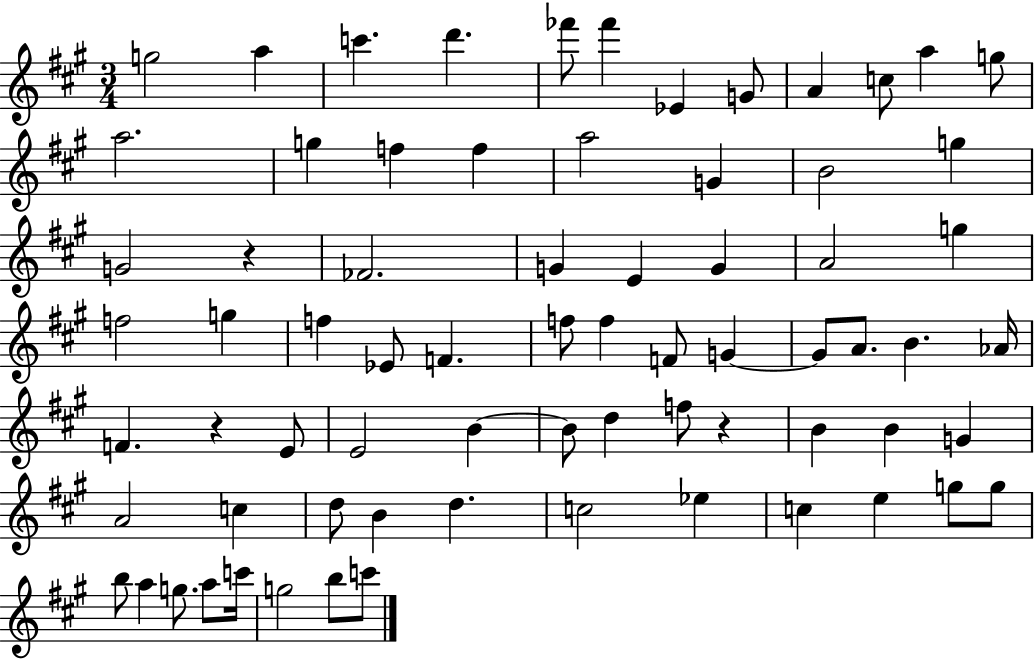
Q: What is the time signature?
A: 3/4